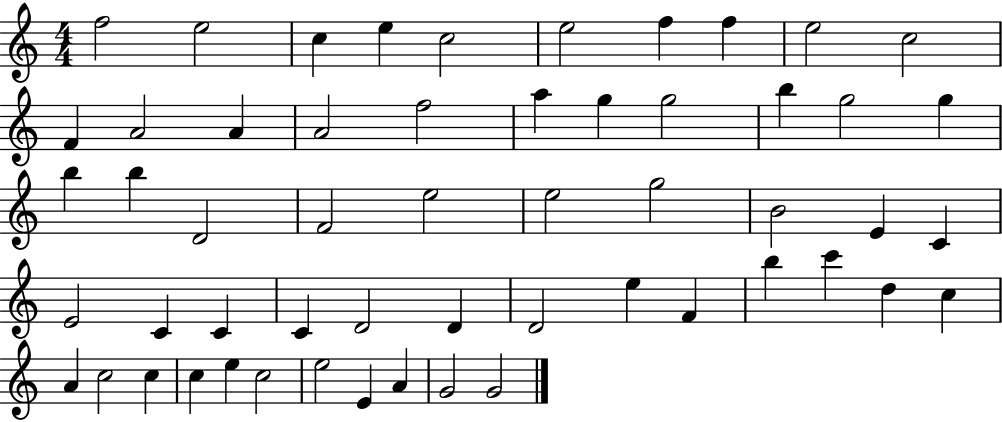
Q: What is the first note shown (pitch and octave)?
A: F5